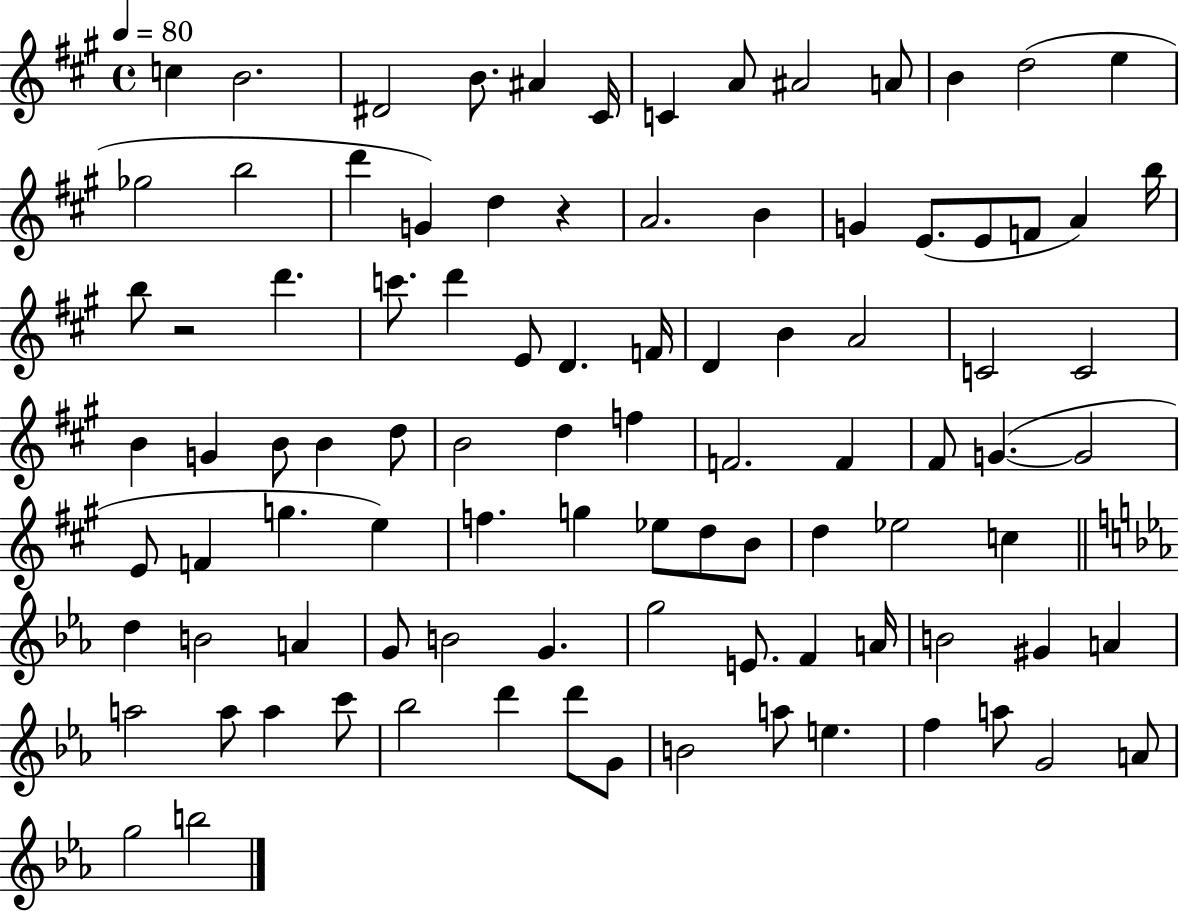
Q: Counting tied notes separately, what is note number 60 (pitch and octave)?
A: B4